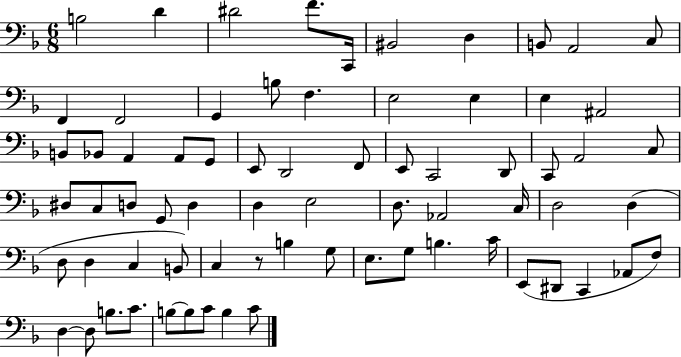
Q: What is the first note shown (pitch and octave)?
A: B3